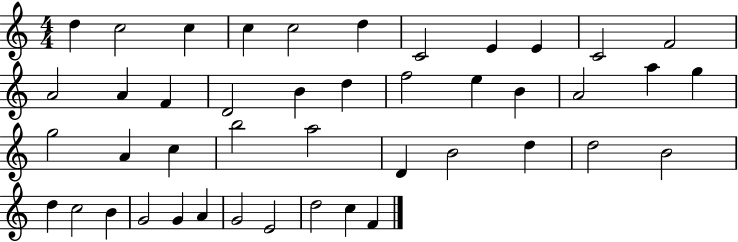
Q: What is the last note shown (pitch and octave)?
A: F4